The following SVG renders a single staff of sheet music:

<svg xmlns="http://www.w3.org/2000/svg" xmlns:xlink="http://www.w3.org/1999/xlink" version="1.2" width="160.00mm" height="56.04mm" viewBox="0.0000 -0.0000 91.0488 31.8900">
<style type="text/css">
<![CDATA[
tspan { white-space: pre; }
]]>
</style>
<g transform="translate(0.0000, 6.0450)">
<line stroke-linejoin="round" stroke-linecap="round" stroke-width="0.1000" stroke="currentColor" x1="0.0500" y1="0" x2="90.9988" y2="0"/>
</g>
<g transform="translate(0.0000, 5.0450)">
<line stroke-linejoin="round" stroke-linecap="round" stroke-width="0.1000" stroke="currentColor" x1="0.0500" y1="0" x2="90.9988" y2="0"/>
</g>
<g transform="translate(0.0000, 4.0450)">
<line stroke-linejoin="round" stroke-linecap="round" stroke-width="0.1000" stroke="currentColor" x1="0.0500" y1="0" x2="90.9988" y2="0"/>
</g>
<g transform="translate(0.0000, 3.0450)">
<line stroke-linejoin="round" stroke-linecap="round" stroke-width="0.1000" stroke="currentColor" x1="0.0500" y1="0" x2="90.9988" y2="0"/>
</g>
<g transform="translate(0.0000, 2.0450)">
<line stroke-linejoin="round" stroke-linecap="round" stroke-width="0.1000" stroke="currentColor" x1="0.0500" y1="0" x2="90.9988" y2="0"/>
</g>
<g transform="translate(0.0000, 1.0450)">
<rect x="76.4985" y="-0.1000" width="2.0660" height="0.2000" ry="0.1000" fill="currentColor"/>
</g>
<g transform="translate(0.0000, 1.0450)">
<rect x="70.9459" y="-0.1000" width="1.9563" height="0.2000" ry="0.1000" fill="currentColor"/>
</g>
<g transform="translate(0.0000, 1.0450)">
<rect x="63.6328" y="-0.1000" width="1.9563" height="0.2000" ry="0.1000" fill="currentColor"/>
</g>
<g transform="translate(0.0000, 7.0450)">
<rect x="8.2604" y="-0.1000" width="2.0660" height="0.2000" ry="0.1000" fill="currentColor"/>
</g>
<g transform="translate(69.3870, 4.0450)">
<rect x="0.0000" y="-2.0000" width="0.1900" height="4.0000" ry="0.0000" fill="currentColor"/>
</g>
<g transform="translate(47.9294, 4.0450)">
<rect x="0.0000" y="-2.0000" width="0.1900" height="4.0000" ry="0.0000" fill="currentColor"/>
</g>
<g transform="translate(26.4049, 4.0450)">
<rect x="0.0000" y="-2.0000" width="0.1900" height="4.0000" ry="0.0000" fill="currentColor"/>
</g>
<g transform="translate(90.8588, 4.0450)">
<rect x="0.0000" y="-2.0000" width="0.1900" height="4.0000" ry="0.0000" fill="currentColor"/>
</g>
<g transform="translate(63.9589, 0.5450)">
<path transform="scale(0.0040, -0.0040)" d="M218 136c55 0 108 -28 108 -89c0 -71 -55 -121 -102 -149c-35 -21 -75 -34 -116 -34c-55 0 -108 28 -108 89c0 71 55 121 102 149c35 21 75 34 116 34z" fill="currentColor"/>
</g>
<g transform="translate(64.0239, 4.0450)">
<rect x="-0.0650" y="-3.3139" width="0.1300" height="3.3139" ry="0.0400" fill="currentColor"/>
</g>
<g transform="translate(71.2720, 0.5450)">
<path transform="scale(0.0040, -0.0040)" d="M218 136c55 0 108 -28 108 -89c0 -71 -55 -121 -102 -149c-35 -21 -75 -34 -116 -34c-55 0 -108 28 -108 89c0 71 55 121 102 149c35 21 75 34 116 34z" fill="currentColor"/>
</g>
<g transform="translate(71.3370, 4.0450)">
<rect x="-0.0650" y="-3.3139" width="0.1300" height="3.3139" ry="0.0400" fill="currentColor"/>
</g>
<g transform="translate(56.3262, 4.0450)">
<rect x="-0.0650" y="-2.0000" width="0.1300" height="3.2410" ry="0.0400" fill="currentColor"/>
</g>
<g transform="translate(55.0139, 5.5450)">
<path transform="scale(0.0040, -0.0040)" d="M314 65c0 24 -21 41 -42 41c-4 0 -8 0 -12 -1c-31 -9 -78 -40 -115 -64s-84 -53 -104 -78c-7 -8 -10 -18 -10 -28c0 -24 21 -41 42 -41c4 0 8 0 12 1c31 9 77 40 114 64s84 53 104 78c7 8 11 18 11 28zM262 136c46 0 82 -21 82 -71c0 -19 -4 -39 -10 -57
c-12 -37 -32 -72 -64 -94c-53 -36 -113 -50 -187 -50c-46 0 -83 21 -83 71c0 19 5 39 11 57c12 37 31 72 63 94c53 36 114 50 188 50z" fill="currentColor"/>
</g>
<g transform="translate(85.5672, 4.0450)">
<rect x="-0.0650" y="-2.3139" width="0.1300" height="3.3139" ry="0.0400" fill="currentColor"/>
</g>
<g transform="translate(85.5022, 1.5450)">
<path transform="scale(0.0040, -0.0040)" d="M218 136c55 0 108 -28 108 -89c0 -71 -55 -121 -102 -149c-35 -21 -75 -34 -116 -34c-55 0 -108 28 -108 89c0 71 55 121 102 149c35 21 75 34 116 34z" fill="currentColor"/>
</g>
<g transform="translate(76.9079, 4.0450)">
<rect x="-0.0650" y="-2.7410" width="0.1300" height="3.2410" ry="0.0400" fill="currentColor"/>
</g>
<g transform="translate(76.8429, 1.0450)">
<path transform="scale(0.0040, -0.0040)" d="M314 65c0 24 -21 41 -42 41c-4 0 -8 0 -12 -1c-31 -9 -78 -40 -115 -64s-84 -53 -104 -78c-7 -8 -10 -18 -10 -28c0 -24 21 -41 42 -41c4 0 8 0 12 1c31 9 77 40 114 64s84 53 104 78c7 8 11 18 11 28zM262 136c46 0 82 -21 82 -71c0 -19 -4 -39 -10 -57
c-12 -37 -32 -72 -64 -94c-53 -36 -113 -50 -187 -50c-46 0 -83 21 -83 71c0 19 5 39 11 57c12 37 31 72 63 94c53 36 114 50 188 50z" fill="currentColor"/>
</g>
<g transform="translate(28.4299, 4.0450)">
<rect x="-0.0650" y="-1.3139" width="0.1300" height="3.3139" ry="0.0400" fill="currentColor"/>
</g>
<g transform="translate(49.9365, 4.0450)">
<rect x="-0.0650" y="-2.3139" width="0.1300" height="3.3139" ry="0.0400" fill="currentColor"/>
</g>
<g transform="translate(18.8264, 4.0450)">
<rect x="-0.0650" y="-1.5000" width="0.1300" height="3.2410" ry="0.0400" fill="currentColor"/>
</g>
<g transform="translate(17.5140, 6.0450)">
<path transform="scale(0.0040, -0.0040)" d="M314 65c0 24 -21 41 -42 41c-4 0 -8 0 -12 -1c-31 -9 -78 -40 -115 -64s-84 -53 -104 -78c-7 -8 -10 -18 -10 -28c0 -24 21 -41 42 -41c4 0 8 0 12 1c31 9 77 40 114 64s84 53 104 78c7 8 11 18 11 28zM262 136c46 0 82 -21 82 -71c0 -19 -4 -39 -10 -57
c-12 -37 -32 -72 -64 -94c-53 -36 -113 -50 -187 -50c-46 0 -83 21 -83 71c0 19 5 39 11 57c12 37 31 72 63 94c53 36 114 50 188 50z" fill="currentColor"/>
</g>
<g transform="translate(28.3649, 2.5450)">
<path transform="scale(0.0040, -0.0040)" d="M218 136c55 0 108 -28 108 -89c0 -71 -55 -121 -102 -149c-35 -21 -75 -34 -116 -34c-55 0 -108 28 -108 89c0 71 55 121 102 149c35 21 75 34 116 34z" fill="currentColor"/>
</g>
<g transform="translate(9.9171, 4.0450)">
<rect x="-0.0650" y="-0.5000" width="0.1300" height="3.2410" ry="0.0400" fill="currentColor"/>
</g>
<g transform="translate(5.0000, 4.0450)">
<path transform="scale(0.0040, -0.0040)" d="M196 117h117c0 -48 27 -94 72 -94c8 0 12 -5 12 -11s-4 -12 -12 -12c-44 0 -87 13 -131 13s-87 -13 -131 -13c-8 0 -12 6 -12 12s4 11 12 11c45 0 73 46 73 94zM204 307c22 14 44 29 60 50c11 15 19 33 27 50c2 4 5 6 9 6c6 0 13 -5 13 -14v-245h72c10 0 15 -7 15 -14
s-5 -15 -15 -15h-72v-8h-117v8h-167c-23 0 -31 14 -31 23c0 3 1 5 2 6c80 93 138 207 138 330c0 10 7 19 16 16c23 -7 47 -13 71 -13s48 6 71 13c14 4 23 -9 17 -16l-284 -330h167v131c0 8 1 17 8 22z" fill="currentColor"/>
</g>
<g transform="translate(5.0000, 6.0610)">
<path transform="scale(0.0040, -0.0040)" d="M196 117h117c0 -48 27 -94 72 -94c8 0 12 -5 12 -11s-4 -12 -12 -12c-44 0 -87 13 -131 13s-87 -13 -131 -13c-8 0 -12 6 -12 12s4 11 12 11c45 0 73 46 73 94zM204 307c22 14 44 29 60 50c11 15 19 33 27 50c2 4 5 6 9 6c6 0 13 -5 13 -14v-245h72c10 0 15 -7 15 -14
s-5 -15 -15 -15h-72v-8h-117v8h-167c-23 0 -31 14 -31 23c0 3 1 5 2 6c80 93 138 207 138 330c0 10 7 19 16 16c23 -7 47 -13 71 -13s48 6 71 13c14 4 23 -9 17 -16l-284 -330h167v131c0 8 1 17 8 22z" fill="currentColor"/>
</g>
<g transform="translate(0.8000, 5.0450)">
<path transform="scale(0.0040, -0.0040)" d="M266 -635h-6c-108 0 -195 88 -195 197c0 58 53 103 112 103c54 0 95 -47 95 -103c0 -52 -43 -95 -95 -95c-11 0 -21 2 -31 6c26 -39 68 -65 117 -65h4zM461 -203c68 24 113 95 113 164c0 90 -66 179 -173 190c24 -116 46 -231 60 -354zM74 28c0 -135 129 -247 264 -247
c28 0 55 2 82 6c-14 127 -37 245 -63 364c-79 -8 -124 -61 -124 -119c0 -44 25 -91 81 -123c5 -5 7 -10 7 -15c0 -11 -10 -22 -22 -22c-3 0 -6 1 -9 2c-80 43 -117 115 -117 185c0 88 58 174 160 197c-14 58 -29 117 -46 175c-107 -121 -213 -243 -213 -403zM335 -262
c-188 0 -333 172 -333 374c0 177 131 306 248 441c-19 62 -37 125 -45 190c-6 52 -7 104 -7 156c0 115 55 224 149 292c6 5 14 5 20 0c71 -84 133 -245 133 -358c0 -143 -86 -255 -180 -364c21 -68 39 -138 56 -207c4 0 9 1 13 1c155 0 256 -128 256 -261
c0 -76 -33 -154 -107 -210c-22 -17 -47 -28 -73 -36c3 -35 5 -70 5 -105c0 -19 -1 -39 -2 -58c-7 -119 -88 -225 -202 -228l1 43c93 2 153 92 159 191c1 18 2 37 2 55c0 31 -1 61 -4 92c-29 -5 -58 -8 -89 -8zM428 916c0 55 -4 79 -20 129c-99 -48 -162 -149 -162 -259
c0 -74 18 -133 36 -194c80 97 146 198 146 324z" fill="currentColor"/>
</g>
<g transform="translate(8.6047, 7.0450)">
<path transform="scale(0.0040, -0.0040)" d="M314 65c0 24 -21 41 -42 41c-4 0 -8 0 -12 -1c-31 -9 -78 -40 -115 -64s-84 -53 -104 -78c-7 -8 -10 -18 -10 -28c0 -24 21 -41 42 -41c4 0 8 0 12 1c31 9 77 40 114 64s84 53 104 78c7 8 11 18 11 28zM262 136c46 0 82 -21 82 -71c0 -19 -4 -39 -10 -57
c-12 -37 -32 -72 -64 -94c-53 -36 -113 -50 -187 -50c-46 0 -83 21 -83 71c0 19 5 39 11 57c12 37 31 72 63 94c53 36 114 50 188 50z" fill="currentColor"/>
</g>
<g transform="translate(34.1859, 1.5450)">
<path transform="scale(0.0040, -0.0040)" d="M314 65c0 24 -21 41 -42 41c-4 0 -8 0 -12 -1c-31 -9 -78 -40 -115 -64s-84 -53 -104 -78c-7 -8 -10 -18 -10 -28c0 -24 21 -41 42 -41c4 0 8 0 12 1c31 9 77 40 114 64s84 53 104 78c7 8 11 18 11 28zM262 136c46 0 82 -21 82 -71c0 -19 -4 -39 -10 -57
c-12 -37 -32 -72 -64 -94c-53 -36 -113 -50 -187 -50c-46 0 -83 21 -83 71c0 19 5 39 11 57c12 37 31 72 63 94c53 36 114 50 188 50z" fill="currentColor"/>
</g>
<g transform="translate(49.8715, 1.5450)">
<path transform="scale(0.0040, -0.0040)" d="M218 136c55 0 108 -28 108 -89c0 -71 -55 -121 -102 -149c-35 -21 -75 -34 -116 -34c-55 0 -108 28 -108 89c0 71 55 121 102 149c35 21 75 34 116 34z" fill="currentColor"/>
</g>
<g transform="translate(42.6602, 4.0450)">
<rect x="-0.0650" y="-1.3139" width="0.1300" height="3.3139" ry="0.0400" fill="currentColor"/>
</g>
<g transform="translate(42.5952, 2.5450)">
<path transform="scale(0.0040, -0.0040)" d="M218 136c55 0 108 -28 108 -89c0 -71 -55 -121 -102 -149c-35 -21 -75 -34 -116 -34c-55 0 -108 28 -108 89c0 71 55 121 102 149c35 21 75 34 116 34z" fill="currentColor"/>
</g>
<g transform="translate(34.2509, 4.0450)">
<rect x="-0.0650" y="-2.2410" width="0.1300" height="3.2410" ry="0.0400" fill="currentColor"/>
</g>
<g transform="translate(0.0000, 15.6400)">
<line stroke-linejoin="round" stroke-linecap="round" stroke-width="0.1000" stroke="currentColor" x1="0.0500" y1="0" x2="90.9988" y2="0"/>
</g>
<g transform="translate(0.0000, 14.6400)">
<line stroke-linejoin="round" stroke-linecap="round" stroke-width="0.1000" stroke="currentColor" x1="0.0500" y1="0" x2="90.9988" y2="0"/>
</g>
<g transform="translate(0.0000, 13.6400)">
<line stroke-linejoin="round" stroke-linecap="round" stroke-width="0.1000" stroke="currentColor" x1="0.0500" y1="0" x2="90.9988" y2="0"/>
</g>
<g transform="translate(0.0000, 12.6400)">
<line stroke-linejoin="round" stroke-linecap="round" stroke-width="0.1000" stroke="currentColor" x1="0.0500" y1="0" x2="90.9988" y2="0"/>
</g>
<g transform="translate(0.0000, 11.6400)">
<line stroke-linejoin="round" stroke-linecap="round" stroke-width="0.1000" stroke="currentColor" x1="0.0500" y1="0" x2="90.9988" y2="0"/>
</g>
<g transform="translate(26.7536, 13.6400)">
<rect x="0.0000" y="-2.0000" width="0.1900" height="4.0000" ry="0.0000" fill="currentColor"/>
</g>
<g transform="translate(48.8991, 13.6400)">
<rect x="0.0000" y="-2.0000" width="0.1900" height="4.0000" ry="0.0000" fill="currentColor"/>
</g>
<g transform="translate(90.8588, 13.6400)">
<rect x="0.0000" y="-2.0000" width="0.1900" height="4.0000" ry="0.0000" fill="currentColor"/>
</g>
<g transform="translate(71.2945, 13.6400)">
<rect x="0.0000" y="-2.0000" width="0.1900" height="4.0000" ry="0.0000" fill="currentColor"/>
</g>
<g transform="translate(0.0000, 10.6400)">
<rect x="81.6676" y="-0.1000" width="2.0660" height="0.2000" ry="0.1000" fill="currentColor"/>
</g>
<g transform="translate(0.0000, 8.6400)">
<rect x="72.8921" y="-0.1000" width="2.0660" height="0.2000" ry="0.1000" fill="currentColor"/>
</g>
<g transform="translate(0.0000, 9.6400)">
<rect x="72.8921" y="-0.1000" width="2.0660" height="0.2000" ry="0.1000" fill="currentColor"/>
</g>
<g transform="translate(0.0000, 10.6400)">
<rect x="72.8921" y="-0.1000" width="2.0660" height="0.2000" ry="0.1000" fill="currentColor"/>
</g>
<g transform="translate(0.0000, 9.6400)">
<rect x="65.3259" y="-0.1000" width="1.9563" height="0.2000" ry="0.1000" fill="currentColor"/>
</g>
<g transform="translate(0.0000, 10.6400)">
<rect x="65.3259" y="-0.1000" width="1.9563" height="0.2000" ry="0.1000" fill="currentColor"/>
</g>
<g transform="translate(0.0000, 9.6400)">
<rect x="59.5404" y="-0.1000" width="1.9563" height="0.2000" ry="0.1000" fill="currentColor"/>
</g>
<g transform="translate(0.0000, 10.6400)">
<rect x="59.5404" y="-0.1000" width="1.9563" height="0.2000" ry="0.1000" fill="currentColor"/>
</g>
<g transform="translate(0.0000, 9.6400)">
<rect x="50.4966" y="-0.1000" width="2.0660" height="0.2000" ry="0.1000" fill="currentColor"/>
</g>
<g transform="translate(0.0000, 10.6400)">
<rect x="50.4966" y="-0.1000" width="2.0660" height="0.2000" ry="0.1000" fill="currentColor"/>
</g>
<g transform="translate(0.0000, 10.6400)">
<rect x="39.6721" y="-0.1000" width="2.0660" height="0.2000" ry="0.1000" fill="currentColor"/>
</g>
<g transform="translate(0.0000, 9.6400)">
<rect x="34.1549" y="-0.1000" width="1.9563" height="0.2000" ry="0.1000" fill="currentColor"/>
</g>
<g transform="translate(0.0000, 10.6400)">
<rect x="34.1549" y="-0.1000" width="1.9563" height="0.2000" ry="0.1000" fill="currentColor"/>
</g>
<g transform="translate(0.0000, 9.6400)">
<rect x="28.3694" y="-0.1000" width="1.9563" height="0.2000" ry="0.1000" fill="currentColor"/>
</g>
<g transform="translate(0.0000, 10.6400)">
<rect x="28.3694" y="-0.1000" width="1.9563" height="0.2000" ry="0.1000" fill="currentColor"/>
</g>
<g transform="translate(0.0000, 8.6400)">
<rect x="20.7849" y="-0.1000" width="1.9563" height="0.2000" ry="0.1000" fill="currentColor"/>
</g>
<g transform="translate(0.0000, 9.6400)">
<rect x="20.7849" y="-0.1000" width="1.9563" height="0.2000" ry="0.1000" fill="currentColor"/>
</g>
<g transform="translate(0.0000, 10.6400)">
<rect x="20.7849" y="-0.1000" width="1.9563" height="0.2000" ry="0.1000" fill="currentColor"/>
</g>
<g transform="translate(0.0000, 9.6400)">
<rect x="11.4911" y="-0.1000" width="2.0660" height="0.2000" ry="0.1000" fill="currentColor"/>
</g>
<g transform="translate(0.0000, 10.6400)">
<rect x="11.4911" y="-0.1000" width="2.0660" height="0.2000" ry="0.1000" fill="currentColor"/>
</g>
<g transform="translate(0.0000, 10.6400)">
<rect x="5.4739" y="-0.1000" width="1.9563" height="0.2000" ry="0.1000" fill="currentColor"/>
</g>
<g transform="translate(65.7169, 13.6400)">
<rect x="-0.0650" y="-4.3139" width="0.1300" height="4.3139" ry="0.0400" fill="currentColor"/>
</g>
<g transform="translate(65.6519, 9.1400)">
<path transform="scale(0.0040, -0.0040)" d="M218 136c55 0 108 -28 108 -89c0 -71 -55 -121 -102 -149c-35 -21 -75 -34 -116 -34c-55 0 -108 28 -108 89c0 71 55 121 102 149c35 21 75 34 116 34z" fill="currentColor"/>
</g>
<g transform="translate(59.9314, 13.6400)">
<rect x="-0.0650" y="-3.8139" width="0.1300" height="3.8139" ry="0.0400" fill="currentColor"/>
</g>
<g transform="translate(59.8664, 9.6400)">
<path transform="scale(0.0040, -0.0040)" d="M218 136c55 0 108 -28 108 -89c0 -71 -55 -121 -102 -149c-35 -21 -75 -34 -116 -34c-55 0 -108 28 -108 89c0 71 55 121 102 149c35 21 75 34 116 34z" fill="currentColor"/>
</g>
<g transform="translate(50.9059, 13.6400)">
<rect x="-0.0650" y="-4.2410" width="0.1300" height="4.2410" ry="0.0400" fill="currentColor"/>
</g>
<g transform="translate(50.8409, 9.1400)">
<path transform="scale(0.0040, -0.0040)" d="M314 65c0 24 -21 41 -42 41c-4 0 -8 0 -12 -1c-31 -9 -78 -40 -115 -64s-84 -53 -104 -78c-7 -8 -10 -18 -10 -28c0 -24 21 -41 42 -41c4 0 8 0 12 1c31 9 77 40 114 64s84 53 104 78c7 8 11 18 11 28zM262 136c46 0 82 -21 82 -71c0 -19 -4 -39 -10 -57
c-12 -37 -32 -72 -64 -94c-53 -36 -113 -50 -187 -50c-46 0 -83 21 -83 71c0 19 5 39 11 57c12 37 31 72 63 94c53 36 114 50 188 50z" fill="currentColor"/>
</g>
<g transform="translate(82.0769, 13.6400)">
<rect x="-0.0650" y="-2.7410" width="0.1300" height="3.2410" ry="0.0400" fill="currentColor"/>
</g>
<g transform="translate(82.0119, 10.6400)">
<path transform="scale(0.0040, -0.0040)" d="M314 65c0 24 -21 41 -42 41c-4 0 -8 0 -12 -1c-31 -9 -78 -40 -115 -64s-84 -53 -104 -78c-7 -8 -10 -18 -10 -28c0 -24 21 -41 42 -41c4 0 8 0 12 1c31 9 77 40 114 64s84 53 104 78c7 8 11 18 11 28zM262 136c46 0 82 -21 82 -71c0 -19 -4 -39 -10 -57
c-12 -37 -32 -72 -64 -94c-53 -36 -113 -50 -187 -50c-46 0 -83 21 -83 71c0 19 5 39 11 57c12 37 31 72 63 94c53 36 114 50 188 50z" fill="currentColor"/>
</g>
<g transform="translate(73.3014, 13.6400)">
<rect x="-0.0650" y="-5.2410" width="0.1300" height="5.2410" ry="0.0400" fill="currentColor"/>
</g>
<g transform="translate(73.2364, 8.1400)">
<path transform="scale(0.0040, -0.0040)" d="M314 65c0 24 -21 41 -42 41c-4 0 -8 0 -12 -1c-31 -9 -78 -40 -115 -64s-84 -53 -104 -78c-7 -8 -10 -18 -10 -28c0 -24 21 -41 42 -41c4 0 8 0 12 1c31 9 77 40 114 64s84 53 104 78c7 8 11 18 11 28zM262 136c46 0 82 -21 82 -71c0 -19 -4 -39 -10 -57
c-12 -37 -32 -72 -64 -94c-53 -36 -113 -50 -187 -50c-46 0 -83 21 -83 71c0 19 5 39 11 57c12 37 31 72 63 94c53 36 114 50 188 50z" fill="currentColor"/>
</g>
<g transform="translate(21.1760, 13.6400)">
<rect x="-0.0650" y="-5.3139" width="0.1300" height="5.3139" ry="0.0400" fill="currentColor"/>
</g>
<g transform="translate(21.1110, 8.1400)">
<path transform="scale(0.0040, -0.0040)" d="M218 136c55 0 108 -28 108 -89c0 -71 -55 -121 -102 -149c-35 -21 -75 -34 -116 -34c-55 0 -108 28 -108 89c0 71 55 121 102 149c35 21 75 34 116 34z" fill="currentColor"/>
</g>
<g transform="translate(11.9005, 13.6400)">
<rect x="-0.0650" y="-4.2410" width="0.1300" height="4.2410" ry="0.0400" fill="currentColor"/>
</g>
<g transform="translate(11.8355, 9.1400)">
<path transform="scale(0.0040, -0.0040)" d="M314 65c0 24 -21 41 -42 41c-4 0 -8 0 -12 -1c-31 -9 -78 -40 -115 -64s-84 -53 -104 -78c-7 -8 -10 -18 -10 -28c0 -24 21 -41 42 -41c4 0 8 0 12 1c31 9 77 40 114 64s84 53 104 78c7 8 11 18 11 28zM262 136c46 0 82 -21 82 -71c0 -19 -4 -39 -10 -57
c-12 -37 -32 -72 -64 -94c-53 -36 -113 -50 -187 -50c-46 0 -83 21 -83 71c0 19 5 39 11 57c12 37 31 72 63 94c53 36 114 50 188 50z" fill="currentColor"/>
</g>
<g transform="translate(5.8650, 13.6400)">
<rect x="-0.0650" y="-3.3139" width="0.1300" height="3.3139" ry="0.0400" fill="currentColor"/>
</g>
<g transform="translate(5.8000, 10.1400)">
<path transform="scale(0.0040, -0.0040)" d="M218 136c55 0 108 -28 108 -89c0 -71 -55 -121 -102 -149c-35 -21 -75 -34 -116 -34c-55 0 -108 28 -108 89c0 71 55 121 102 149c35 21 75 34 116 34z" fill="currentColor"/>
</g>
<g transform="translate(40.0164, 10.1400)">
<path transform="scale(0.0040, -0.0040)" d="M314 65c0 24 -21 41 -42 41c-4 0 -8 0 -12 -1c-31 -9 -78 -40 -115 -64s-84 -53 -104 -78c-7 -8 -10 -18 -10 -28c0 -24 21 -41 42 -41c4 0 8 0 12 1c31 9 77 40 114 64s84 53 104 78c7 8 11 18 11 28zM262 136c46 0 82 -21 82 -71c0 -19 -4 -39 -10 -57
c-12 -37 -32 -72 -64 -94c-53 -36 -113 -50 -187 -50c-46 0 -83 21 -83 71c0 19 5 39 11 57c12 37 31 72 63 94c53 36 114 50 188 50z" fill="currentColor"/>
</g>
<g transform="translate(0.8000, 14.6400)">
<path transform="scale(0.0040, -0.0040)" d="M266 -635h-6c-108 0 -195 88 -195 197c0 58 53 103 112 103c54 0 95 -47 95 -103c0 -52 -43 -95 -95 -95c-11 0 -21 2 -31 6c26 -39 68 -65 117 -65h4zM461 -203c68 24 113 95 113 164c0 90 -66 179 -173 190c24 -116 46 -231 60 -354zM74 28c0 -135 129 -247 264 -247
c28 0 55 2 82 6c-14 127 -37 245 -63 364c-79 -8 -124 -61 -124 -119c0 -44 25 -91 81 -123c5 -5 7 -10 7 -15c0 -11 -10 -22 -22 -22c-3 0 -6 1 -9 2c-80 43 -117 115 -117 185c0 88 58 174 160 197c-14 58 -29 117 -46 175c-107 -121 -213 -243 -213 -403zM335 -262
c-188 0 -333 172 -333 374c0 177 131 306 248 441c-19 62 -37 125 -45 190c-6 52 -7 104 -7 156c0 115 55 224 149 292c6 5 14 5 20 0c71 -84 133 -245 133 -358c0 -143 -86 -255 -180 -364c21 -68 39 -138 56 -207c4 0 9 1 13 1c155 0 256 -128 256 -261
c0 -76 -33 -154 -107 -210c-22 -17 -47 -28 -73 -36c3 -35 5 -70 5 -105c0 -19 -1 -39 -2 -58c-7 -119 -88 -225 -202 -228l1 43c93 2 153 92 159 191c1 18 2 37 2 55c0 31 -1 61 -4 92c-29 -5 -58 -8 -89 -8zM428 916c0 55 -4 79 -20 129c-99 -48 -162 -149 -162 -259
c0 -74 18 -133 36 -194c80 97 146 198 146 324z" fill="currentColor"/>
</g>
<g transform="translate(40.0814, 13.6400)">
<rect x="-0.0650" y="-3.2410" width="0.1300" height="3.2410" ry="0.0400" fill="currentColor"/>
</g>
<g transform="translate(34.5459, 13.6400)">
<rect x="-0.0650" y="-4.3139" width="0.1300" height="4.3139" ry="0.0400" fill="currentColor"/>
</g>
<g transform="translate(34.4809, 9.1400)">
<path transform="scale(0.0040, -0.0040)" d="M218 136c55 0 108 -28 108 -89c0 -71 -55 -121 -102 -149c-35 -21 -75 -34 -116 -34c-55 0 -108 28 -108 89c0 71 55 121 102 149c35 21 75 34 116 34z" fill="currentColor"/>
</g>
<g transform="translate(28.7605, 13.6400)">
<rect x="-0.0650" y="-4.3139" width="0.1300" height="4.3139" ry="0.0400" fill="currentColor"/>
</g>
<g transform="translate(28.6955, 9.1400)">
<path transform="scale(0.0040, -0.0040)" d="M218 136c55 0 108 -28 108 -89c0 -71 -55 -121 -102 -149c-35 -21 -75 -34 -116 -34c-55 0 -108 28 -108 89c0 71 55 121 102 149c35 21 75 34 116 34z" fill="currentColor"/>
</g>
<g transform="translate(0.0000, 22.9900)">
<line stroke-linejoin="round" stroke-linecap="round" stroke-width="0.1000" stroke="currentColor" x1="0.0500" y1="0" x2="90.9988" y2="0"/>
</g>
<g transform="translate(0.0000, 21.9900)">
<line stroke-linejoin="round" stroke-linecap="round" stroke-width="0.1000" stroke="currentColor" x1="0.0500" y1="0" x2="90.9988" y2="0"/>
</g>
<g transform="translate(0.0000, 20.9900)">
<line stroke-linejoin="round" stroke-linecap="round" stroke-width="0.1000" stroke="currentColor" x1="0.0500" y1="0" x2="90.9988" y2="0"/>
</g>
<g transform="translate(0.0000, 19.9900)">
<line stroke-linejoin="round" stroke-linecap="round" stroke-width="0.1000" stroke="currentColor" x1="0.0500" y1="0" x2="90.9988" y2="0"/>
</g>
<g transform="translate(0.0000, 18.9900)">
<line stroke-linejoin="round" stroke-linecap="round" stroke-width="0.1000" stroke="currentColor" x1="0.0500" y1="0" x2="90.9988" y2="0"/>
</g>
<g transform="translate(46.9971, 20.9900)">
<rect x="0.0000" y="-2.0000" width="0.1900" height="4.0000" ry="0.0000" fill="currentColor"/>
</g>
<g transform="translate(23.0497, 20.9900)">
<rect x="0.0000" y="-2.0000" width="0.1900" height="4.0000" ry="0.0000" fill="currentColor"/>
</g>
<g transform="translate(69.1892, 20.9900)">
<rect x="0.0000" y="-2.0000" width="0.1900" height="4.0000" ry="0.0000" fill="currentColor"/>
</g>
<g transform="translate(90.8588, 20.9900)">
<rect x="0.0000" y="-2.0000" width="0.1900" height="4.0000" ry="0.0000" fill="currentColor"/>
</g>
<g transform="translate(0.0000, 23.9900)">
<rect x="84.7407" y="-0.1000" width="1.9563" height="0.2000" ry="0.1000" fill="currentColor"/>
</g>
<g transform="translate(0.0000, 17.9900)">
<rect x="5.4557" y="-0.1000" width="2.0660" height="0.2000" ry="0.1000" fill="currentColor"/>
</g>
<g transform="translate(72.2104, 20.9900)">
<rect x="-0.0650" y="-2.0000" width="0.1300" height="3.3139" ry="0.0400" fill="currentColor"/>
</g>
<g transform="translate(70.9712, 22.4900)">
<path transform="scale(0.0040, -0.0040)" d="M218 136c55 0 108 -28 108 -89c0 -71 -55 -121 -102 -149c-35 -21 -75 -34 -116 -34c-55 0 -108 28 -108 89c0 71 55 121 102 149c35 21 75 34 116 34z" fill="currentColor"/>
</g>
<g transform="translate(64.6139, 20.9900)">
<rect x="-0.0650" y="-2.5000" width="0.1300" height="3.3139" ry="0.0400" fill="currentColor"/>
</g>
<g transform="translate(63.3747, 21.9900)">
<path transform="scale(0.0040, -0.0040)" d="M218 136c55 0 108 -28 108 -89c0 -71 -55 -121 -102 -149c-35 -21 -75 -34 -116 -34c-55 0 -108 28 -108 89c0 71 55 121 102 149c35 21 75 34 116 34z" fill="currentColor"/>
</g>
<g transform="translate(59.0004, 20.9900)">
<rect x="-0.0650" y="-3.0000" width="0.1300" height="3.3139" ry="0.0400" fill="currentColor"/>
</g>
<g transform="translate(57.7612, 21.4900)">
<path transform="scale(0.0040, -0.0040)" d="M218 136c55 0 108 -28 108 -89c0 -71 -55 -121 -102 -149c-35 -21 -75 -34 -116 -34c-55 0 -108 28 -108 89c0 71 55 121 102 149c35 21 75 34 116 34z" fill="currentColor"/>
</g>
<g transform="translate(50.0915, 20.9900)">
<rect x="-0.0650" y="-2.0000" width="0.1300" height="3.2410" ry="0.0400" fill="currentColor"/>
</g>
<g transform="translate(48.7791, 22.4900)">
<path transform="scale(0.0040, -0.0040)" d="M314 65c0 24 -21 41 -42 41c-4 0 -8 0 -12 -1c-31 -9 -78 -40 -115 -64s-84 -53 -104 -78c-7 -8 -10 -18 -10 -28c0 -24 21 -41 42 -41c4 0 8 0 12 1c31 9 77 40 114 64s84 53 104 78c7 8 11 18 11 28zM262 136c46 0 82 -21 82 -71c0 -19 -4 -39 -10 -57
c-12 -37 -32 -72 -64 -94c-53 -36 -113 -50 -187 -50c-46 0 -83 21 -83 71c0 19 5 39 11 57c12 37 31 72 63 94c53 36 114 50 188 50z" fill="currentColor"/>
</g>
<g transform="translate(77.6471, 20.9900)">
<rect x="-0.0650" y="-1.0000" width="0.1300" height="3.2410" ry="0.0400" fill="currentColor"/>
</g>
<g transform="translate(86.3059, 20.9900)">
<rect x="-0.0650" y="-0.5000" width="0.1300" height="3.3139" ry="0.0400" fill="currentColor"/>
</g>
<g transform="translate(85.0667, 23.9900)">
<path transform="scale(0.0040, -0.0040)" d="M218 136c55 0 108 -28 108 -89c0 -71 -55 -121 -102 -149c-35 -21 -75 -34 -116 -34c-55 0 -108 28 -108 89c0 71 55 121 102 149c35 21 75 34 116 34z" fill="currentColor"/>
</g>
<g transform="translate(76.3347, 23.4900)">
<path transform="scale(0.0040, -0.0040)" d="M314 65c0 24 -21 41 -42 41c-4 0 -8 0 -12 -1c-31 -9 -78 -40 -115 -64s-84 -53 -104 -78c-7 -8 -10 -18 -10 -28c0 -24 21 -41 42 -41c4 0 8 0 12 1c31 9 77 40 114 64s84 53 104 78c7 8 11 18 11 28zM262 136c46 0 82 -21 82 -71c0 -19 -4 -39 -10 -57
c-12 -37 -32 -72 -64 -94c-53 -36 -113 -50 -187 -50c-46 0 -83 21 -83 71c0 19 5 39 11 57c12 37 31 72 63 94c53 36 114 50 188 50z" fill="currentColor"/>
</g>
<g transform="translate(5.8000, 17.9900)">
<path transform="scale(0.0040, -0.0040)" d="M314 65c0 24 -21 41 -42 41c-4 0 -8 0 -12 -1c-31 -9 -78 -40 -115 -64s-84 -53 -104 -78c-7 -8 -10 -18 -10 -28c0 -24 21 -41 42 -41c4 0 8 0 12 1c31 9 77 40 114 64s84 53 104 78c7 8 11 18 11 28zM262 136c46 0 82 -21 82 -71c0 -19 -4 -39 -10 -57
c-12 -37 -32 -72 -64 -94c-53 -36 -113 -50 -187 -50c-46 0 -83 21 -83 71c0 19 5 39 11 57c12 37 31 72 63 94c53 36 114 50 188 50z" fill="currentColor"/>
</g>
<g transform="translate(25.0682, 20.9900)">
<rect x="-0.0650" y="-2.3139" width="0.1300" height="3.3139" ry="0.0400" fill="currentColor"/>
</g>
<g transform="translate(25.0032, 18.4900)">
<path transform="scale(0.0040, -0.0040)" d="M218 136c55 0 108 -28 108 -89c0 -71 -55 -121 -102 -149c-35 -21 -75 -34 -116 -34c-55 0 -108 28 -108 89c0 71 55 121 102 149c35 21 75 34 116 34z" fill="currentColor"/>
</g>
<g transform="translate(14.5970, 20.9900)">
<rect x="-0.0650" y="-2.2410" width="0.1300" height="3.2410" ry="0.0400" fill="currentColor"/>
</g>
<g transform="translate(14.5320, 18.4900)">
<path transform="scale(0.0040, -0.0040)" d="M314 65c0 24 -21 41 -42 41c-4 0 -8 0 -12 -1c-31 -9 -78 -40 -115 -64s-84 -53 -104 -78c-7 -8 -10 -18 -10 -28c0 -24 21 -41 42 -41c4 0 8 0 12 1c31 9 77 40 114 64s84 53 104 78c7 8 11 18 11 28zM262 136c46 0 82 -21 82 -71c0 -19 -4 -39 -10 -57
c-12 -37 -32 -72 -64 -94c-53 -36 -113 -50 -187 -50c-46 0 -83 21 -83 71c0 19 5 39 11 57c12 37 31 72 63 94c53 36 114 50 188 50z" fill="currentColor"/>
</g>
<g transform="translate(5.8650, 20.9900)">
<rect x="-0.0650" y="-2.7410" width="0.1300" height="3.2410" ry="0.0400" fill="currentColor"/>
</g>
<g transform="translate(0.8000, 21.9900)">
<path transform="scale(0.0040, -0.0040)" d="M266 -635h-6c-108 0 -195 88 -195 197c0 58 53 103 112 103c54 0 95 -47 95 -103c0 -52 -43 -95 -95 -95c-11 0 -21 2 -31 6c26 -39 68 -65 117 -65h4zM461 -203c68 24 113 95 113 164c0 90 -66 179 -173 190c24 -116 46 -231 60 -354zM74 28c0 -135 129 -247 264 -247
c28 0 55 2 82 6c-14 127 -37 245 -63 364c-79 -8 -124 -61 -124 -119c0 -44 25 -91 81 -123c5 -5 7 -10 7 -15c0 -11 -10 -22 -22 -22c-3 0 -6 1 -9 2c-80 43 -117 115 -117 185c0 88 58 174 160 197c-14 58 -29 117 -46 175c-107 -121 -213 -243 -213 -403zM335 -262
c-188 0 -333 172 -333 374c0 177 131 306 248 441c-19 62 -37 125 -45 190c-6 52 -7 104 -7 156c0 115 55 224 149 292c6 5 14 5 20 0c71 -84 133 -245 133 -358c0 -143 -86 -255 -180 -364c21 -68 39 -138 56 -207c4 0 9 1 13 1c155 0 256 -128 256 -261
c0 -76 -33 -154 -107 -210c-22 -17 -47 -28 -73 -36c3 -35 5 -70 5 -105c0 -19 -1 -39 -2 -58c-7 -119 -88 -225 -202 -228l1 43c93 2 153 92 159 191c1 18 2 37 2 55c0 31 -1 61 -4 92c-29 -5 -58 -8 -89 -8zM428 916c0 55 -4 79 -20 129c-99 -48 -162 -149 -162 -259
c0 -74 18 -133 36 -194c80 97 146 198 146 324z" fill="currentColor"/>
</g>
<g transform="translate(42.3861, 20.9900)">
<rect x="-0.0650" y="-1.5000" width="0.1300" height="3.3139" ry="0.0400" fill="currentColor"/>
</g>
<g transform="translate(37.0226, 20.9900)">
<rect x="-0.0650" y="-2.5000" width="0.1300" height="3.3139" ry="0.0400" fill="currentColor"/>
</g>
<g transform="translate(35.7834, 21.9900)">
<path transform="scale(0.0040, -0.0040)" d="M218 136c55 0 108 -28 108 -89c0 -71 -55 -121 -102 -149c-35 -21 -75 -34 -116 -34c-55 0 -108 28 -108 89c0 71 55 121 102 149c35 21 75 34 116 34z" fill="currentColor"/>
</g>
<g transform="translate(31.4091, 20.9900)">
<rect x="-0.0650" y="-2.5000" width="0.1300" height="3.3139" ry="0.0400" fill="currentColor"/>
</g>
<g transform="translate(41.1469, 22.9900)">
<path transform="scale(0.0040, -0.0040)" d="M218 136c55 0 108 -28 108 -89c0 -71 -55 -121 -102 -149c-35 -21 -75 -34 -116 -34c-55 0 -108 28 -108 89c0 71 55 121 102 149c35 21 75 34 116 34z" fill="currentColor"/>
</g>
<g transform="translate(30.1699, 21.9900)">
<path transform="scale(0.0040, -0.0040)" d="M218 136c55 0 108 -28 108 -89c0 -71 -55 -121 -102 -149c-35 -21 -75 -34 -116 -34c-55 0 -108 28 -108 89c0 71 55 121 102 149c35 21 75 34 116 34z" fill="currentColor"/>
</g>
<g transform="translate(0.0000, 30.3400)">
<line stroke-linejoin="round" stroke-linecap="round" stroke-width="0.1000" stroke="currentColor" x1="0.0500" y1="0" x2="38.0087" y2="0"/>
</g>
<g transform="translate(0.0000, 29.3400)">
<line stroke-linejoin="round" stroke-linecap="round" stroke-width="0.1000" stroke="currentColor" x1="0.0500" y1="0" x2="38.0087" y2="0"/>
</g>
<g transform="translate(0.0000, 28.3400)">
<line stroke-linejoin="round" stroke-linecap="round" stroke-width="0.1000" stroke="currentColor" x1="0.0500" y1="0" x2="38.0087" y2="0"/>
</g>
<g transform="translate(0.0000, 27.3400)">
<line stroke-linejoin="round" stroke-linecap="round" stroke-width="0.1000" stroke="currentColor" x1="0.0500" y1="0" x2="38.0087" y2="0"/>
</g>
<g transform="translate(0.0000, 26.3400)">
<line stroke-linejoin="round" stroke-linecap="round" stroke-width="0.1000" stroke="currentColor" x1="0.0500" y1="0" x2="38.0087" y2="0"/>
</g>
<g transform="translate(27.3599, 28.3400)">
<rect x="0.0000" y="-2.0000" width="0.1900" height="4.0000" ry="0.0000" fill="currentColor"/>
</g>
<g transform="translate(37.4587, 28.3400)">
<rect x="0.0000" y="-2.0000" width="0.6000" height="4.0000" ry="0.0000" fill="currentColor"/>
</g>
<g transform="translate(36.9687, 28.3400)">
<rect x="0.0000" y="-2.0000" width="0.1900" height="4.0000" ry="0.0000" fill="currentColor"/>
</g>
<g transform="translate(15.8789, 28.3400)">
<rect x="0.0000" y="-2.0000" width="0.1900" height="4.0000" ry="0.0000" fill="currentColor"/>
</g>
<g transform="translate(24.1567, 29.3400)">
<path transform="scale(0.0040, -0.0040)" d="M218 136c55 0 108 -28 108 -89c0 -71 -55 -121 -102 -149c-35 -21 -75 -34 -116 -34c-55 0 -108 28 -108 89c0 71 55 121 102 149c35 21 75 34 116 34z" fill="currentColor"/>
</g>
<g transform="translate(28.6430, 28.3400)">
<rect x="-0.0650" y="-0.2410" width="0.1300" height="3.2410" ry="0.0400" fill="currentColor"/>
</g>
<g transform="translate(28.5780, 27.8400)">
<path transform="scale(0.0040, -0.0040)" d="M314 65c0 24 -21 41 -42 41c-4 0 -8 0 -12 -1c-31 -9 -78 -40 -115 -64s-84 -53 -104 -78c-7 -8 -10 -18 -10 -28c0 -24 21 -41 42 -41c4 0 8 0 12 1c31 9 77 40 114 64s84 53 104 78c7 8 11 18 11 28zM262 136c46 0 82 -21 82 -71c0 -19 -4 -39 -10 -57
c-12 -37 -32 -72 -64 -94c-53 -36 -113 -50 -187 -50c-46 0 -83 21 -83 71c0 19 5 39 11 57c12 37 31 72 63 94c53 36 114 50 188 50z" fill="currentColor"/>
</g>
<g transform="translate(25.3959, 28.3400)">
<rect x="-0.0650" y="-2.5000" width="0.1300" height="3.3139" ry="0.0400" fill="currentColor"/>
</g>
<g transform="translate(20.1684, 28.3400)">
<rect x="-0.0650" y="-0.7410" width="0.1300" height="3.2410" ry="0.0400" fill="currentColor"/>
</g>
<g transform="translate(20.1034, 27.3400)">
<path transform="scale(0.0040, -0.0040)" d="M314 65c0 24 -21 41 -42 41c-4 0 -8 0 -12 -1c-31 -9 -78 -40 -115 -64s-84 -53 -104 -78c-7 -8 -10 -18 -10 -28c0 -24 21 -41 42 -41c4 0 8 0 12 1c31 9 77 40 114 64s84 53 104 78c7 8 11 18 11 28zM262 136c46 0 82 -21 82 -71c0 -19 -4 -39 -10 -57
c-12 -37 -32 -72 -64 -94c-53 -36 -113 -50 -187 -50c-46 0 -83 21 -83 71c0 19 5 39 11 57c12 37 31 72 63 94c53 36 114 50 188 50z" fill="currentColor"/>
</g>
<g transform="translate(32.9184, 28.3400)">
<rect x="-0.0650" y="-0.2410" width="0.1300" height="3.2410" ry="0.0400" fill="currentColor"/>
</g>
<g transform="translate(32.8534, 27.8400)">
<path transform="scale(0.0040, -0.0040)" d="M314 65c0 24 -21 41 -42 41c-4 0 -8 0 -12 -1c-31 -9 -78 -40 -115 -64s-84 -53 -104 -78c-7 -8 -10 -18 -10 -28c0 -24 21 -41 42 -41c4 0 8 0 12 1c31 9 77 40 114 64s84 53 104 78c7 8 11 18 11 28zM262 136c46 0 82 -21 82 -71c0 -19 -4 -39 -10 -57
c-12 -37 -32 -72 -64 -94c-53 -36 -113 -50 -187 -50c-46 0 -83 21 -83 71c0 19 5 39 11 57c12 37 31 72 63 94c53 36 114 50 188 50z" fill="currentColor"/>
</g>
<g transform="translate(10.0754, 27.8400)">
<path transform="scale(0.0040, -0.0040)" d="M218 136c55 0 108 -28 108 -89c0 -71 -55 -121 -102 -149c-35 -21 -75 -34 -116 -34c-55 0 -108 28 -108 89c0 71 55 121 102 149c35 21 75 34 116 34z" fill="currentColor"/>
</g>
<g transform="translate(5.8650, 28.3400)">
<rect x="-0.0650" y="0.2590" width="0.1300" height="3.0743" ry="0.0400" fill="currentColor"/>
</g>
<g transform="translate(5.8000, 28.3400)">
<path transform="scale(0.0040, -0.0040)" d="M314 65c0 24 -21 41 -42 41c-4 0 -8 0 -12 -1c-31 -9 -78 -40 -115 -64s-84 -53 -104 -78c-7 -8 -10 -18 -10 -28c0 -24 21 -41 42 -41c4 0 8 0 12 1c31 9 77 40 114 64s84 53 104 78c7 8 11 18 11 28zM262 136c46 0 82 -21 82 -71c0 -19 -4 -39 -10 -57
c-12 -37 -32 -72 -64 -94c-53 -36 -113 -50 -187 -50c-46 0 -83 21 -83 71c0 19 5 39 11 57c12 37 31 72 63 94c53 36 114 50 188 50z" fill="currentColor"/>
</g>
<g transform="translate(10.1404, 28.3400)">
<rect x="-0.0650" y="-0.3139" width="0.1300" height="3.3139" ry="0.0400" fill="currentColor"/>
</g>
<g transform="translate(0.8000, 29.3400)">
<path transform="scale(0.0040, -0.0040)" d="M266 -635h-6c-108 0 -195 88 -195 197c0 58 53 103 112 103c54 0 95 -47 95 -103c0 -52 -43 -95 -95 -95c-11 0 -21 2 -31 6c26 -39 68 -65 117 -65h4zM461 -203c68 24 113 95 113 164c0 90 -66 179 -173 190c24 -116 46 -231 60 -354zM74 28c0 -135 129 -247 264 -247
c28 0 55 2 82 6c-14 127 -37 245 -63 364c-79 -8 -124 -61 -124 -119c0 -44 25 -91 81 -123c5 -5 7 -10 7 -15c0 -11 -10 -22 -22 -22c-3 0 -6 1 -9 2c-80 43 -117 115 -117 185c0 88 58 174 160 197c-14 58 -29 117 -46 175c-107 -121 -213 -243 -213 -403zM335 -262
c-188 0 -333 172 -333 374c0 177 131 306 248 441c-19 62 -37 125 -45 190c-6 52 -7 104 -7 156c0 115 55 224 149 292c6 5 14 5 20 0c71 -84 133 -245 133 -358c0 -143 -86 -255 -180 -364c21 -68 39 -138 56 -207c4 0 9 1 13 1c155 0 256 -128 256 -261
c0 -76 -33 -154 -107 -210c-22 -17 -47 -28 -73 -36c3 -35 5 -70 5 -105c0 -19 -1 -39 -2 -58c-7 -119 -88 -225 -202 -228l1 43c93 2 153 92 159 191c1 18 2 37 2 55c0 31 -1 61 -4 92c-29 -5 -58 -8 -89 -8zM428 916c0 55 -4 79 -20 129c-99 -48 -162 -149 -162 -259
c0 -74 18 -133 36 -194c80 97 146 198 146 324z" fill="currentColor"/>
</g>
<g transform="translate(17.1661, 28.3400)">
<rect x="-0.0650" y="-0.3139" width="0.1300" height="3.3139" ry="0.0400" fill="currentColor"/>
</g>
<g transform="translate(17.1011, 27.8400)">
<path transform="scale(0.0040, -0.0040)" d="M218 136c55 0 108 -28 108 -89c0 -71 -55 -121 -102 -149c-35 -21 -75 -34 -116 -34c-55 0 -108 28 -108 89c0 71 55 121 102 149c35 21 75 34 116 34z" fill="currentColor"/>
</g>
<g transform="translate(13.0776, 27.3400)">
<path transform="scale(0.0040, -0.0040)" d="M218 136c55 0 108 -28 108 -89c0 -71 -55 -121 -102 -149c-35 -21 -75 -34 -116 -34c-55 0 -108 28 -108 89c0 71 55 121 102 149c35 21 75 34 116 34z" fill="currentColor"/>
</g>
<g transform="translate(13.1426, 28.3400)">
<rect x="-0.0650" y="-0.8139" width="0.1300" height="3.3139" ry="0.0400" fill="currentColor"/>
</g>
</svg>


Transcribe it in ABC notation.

X:1
T:
M:4/4
L:1/8
K:C
C4 E4 | e2 g4 e2 | g2 F4 b2 | b2 a4 g2 |
b2 d'4 f'2 | d'2 d'2 b4 | d'4 c'2 d'2 | f'4 a4 |
a4 g4 | g2 G2 G2 E2 | F4 A2 G2 | F2 D4 C2 |
B4 c2 d2 | c2 d4 G2 | c4 c4 |]